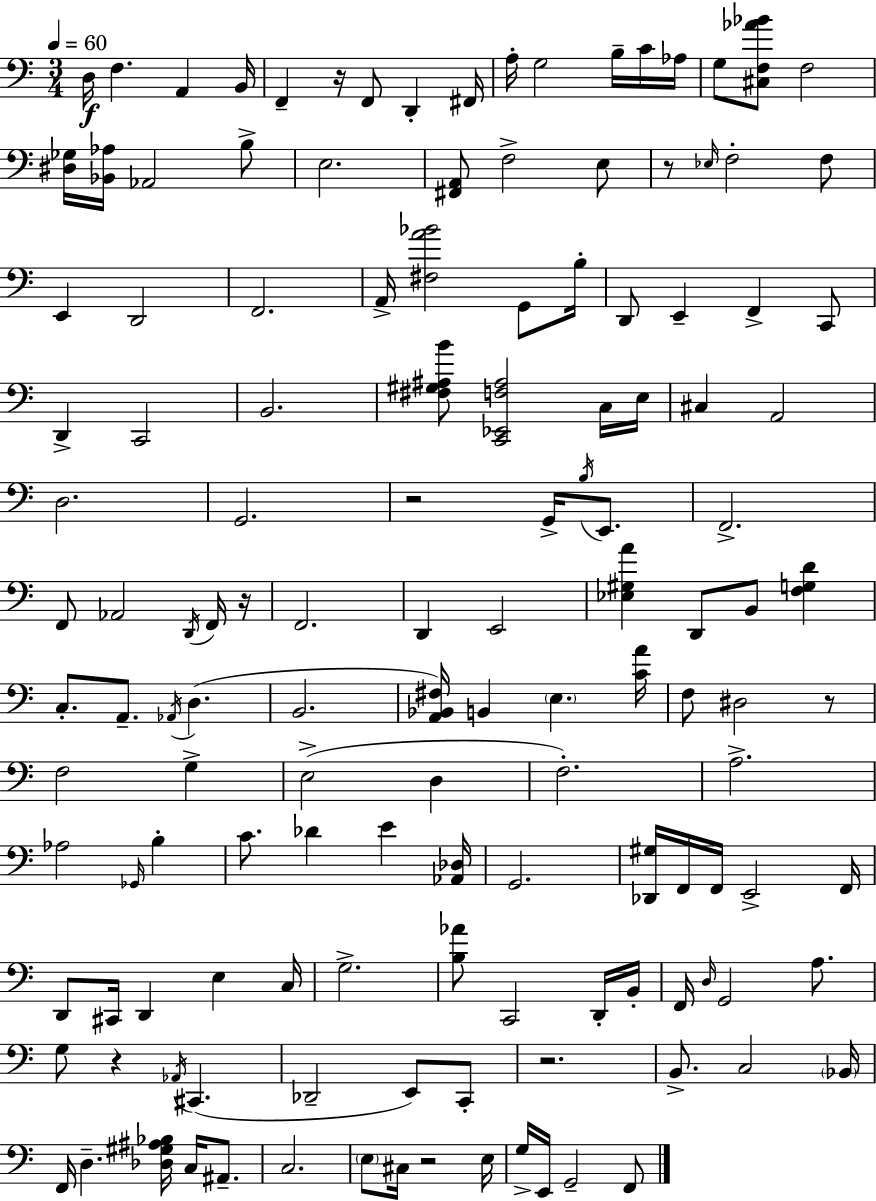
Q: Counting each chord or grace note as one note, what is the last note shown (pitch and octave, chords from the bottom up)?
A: F2